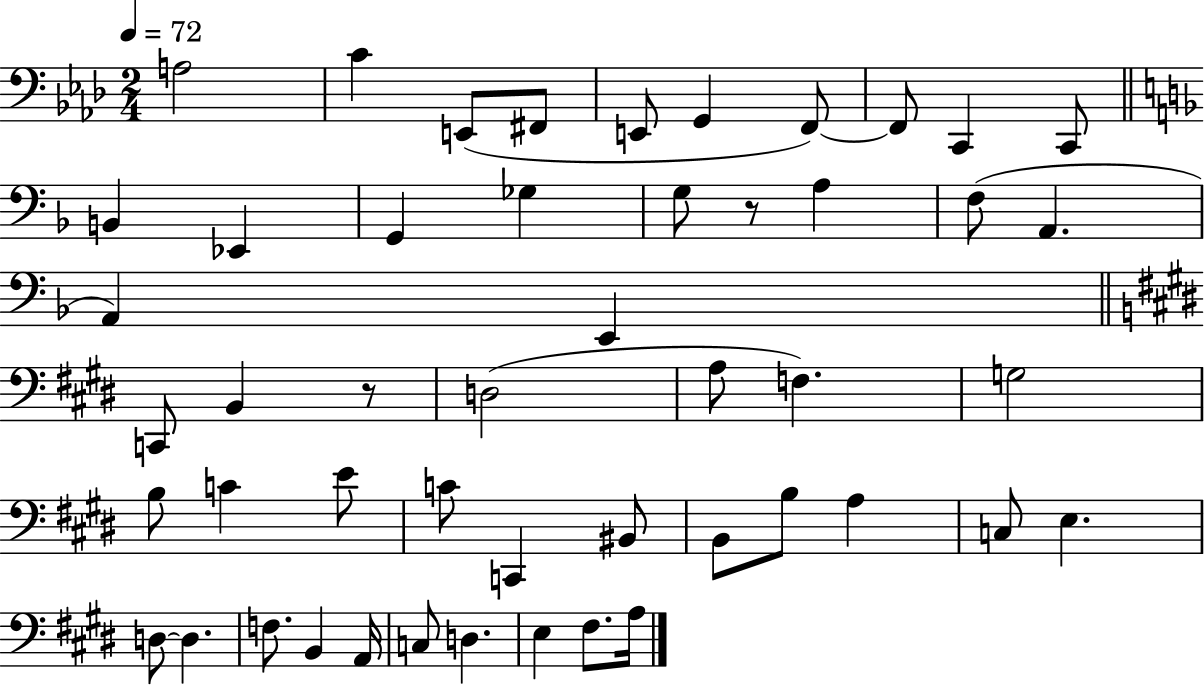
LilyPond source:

{
  \clef bass
  \numericTimeSignature
  \time 2/4
  \key aes \major
  \tempo 4 = 72
  a2 | c'4 e,8( fis,8 | e,8 g,4 f,8~) | f,8 c,4 c,8 | \break \bar "||" \break \key f \major b,4 ees,4 | g,4 ges4 | g8 r8 a4 | f8( a,4. | \break a,4) e,4 | \bar "||" \break \key e \major c,8 b,4 r8 | d2( | a8 f4.) | g2 | \break b8 c'4 e'8 | c'8 c,4 bis,8 | b,8 b8 a4 | c8 e4. | \break d8~ d4. | f8. b,4 a,16 | c8 d4. | e4 fis8. a16 | \break \bar "|."
}